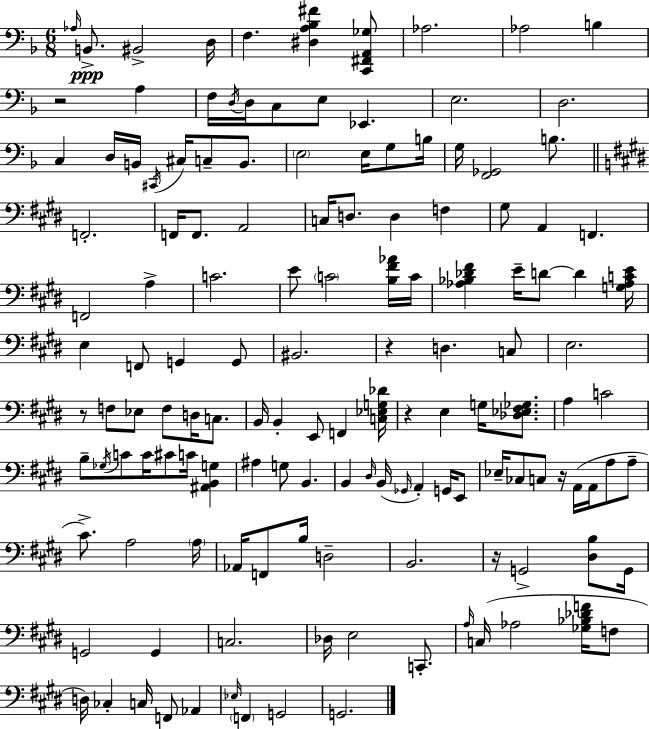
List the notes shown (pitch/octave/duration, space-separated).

{Ab3/s} B2/e. B#2/h D3/s F3/q. [D#3,A3,Bb3,F#4]/q [C2,F#2,A2,Gb3]/e Ab3/h. Ab3/h B3/q R/h A3/q F3/s {D3/s} D3/s C3/e E3/e Eb2/q. E3/h. D3/h. C3/q D3/s B2/s {C#2/s} C#3/s C3/e B2/e. E3/h E3/s G3/e B3/s G3/s [F2,Gb2]/h B3/e. F2/h. F2/s F2/e. A2/h C3/s D3/e. D3/q F3/q G#3/e A2/q F2/q. F2/h A3/q C4/h. E4/e C4/h [B3,F#4,Ab4]/s C4/s [Ab3,Bb3,Db4,F#4]/q E4/s D4/e D4/q [G3,Ab3,C4,E4]/s E3/q F2/e G2/q G2/e B#2/h. R/q D3/q. C3/e E3/h. R/e F3/e Eb3/e F3/e D3/s C3/e. B2/s B2/q E2/e F2/q [C3,Eb3,G3,Db4]/s R/q E3/q G3/s [Db3,Eb3,F#3,Gb3]/e. A3/q C4/h B3/e {Gb3/s} C4/e C4/s C#4/e C4/s [A#2,B2,G3]/q A#3/q G3/e B2/q. B2/q {D#3/s} B2/s {Gb2/s} A2/q G2/s E2/e Eb3/s Cb3/e C3/e R/s A2/s A2/s A3/e A3/e C#4/e. A3/h A3/s Ab2/s F2/e B3/s D3/h B2/h. R/s G2/h [D#3,B3]/e G2/s G2/h G2/q C3/h. Db3/s E3/h C2/e. {A3/s} C3/s Ab3/h [Gb3,Bb3,Db4,F4]/s F3/e D3/s Cb3/q C3/s F2/e Ab2/q {Eb3/s} F2/q G2/h G2/h.